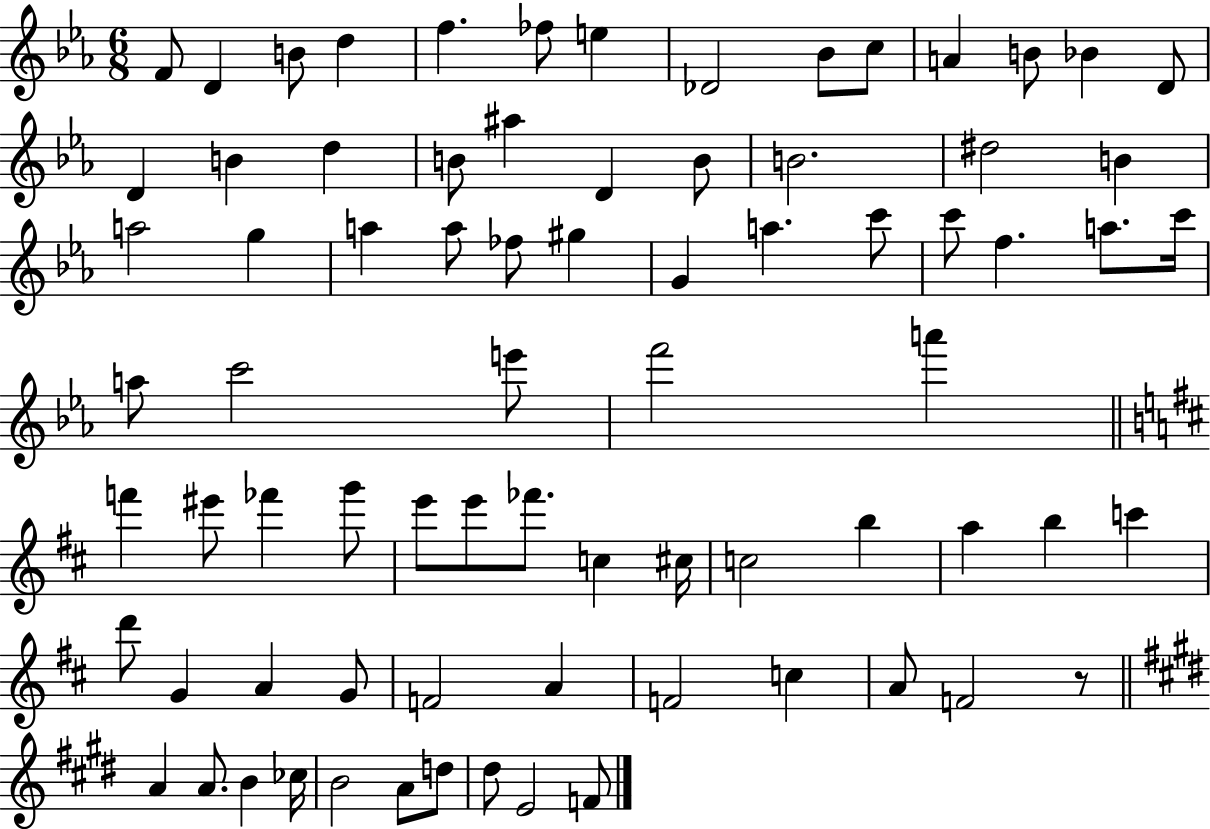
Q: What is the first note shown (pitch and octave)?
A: F4